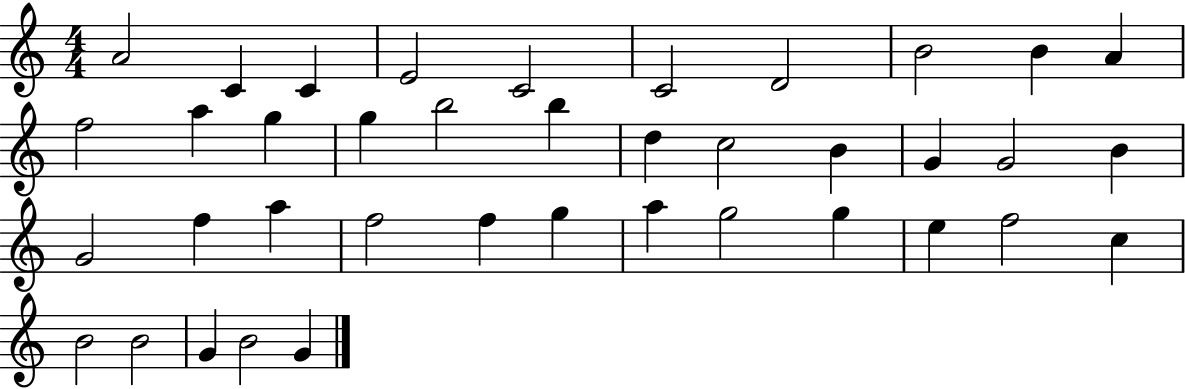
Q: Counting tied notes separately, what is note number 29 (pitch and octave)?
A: A5